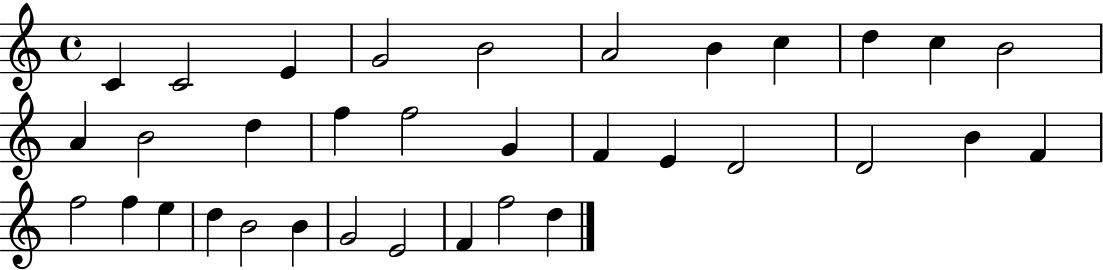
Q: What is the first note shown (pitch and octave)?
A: C4